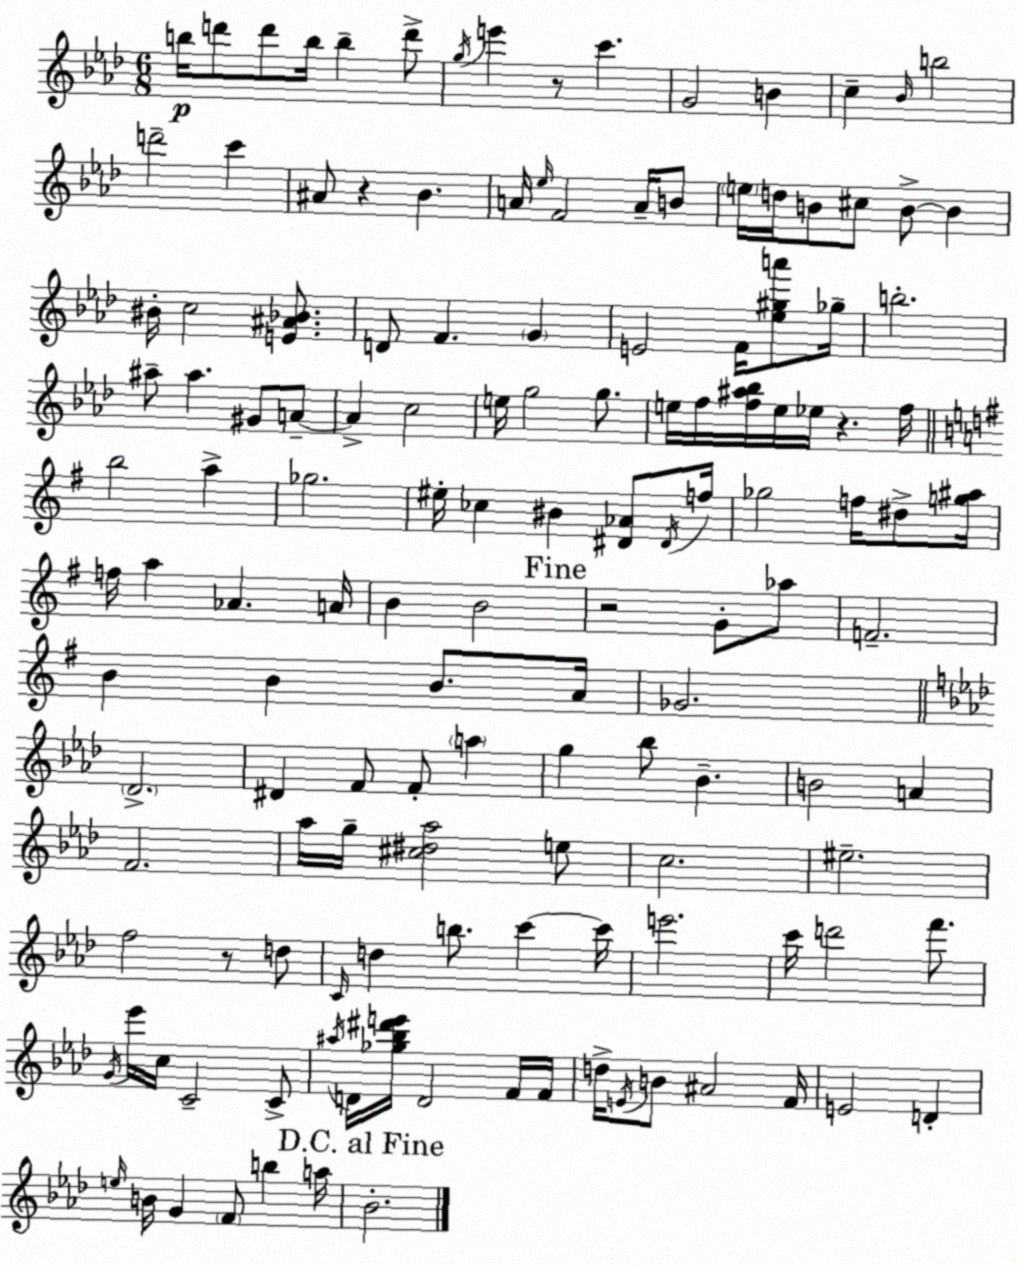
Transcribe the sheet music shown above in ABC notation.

X:1
T:
M:6/8
L:1/8
K:Ab
!p!=b/2 =d' =d' =b/2 !tenuto!=b2 !accent!=d' | {/g/2} =e'2 z c'3 | G4 =B2 | !tenuto!c2 {B/2} =b4 |
!tenuto!=d'4 c'2 | ^A z2 B3 | =A/2 {e/2} F4 !tenuto!=A/2 =B | =e/2 =d/2 =B ^c !accent!=B- =B2 |
.^B/2 c4 [=E^A_B]3/2 | =D F3 G2 | =E4 F/2 [_e^g=a'] !tenuto!_g/2 | .=b6 |
!tenuto!^a ^a3 ^G !tenuto!=A- | !accent!=A2 c4 | =e/2 g4 g3/2 | =e/2 f/2 [f^ab]/2 =e/2 _e/2 z3 f/2 ||
K:Em
b4 !accent!a2 | _g6 | .^e/2 _c2 ^B2 [^D_A] {/^D/2} =f/2 | _g4 =f/2 !accent!^d [=g^a]/2 |
=f/2 a2 _A3 =A/2 | B2 B4 "^Fine"| z4 .G _a | !tenuto!=F6 |
B2 B2 B3/2 A/2 | _G6 ||
K:Ab
!accent!D6 | ^D2 F .F =a2 | g2 b !tenuto!B3 | =B4 =A2 |
F6 | a/2 !tenuto!g/2 [^c^da]4 =e | c6 | !tenuto!^e6 |
f4 z =d | {C/2} =d2 =b3/2 c'2- c'/2 | =e'6 | c'/2 =d'4 f'3/2 |
{/G/2} e'/2 c/2 !tenuto!C4 !accent!C | {/^a/2} =D/2 [_gb^d'=e']/2 =D4 F/2 F/2 | !accent!=d/2 {/=E/2} =B ^A4 F/2 | =E4 .=D2 |
{=e/2} =B/2 G2 F =b2 =a/2 | .B6 "^D.C. al Fine"|]